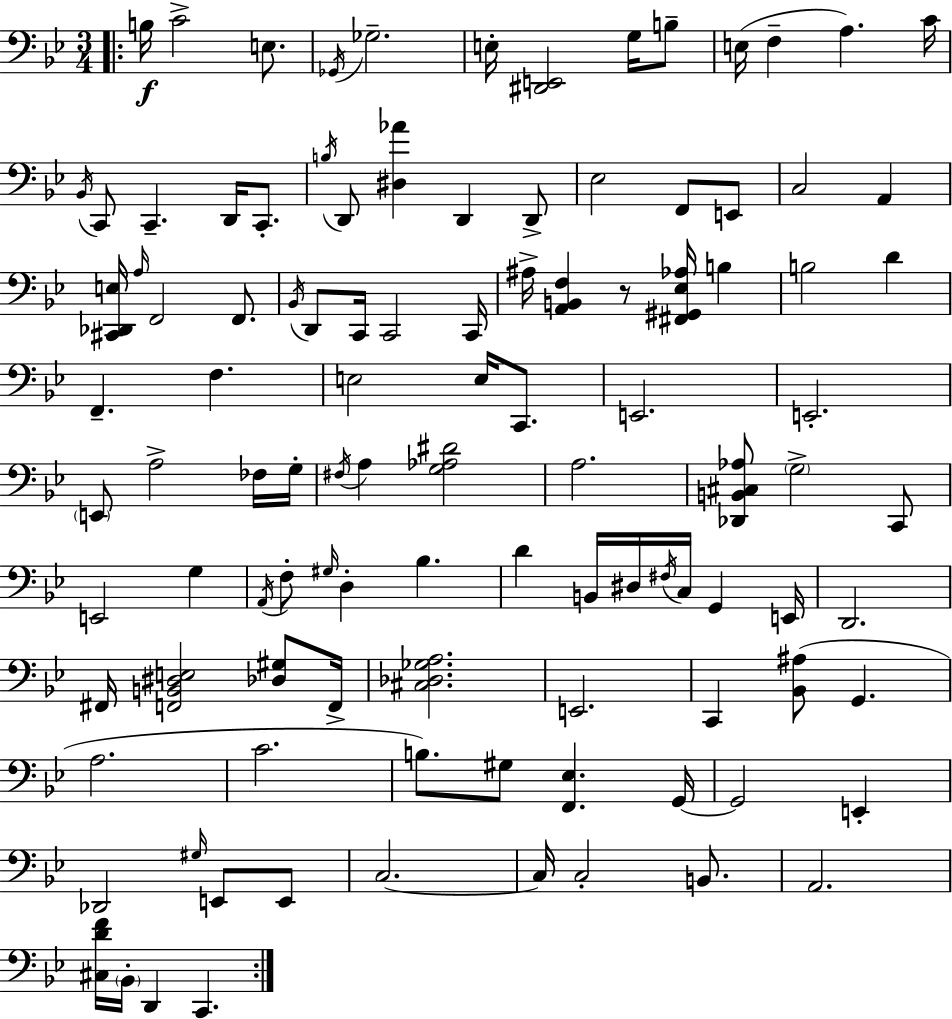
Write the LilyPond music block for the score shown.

{
  \clef bass
  \numericTimeSignature
  \time 3/4
  \key g \minor
  \repeat volta 2 { \bar ".|:" b16\f c'2-> e8. | \acciaccatura { ges,16 } ges2.-- | e16-. <dis, e,>2 g16 b8-- | e16( f4-- a4.) c'16 | \break \acciaccatura { bes,16 } c,8 c,4.-- d,16 c,8.-. | \acciaccatura { b16 } d,8 <dis aes'>4 d,4 d,8-> | ees2 f,8 e,8 | c2 a,4 | \break <cis, des, e>16 \grace { a16 } f,2 f,8. | \acciaccatura { bes,16 } d,8 c,16 c,2 c,16 | ais16-> <a, b, f>4 r8 <fis, gis, ees aes>16 b4 | b2 d'4 | \break f,4.-- f4. | e2 e16 c,8. | e,2. | e,2.-. | \break \parenthesize e,8 a2-> fes16 g16-. | \acciaccatura { fis16 } a4 <g aes dis'>2 | a2. | <des, b, cis aes>8 \parenthesize g2-> c,8 | \break e,2 g4 | \acciaccatura { a,16 } f8-. \grace { gis16 } d4-. bes4. | d'4 b,16 dis16 \acciaccatura { fis16 } c16 g,4 e,16 | d,2. | \break fis,16 <f, b, dis e>2 <des gis>8 f,16-> | <cis des ges a>2. | e,2. | c,4 <bes, ais>8( g,4. | \break a2. | c'2. | b8.) gis8 <f, ees>4. g,16~ | g,2 e,4-. | \break des,2 \grace { gis16 } e,8 e,8 | c2.~ | c16 c2-. b,8. | a,2. | \break <cis d' f'>16 \parenthesize bes,16-. d,4 c,4. | }
}